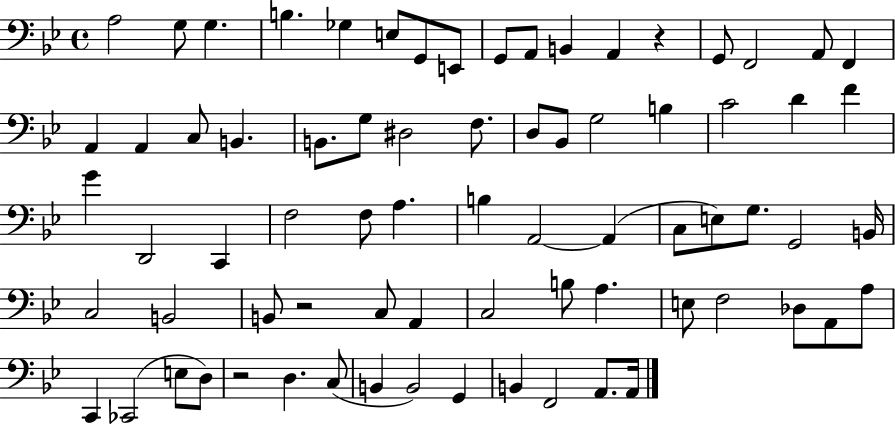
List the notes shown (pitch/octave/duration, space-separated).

A3/h G3/e G3/q. B3/q. Gb3/q E3/e G2/e E2/e G2/e A2/e B2/q A2/q R/q G2/e F2/h A2/e F2/q A2/q A2/q C3/e B2/q. B2/e. G3/e D#3/h F3/e. D3/e Bb2/e G3/h B3/q C4/h D4/q F4/q G4/q D2/h C2/q F3/h F3/e A3/q. B3/q A2/h A2/q C3/e E3/e G3/e. G2/h B2/s C3/h B2/h B2/e R/h C3/e A2/q C3/h B3/e A3/q. E3/e F3/h Db3/e A2/e A3/e C2/q Cb2/h E3/e D3/e R/h D3/q. C3/e B2/q B2/h G2/q B2/q F2/h A2/e. A2/s